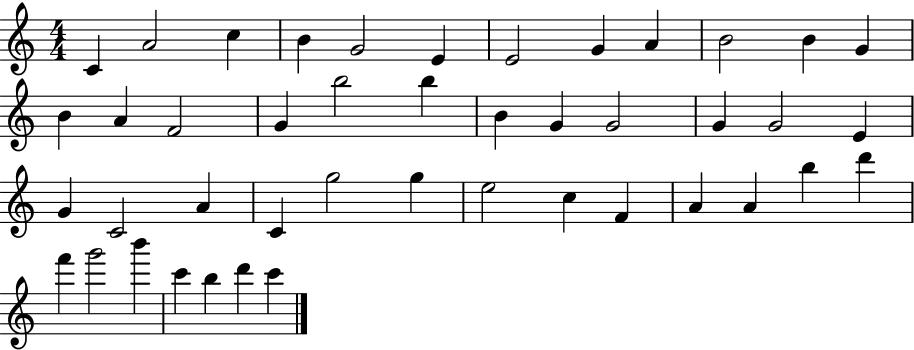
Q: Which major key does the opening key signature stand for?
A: C major